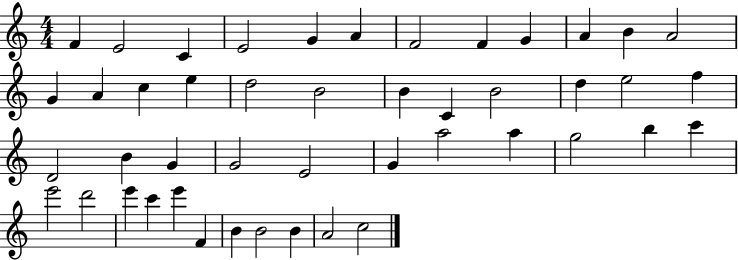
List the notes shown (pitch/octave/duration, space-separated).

F4/q E4/h C4/q E4/h G4/q A4/q F4/h F4/q G4/q A4/q B4/q A4/h G4/q A4/q C5/q E5/q D5/h B4/h B4/q C4/q B4/h D5/q E5/h F5/q D4/h B4/q G4/q G4/h E4/h G4/q A5/h A5/q G5/h B5/q C6/q E6/h D6/h E6/q C6/q E6/q F4/q B4/q B4/h B4/q A4/h C5/h